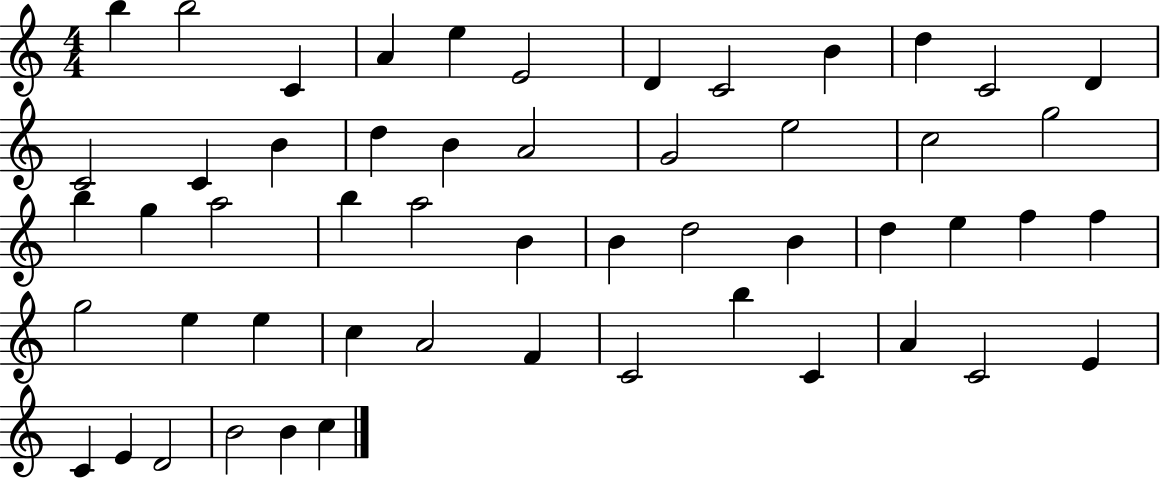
B5/q B5/h C4/q A4/q E5/q E4/h D4/q C4/h B4/q D5/q C4/h D4/q C4/h C4/q B4/q D5/q B4/q A4/h G4/h E5/h C5/h G5/h B5/q G5/q A5/h B5/q A5/h B4/q B4/q D5/h B4/q D5/q E5/q F5/q F5/q G5/h E5/q E5/q C5/q A4/h F4/q C4/h B5/q C4/q A4/q C4/h E4/q C4/q E4/q D4/h B4/h B4/q C5/q